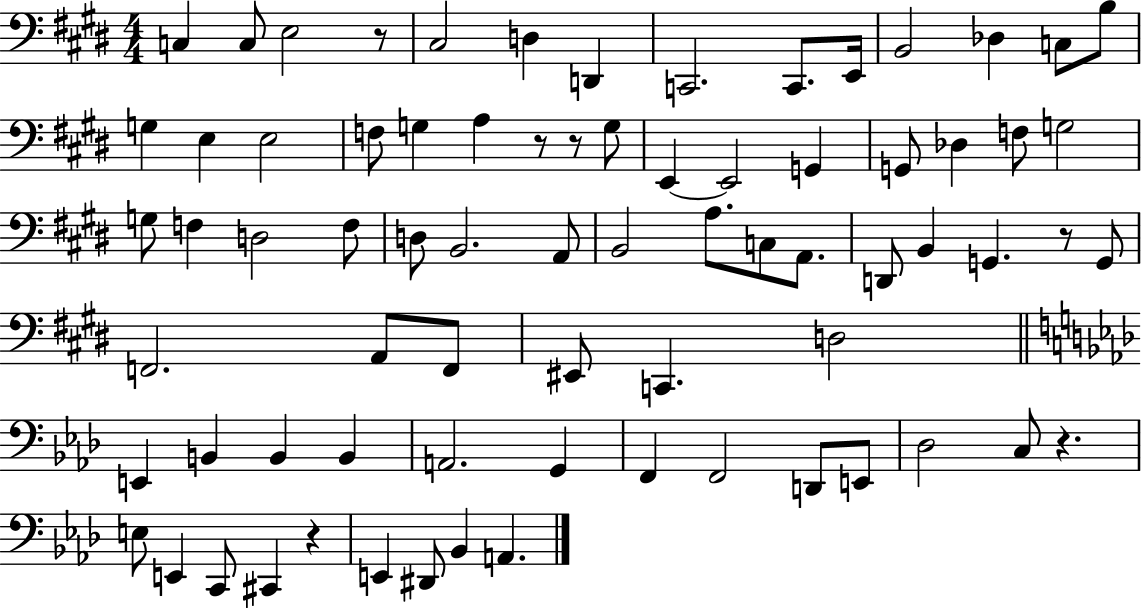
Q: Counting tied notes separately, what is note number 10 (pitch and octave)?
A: B2